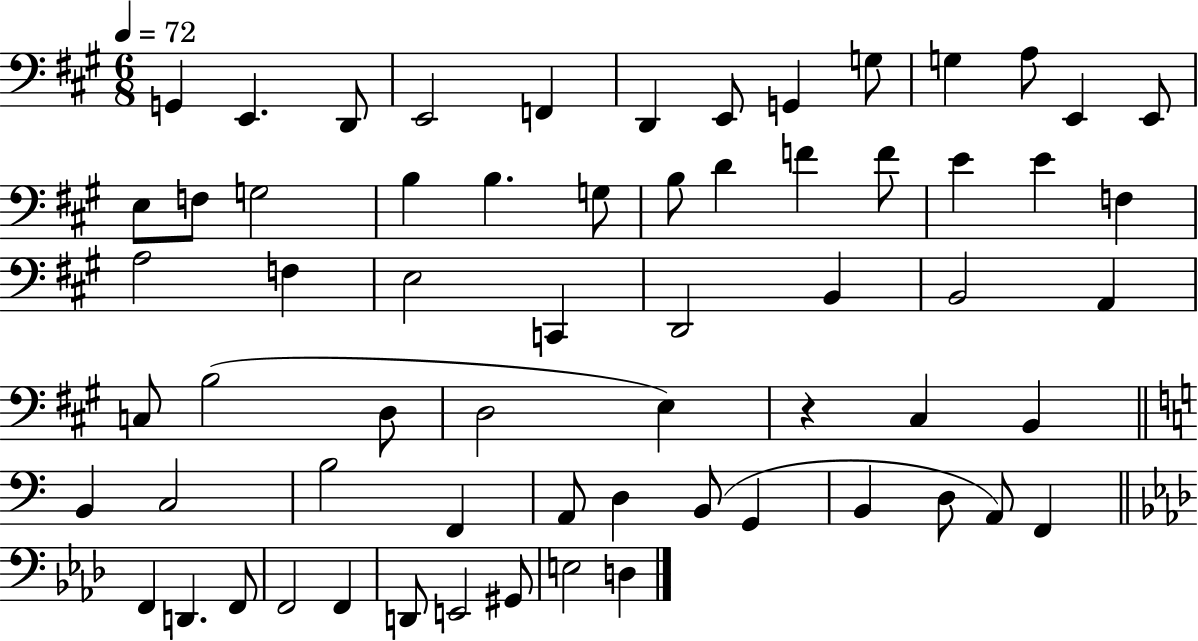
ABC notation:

X:1
T:
M:6/8
L:1/8
Q:1/4=72
K:A clef=bass
=G,,2 E,,3 D,, | E,,4 =F,,2 | D,,2 E,, =G,,2 =G, | =G,2 A, E,,2 E,, |
E, =F, =G,4 | B,2 B,3 =G, | B, D2 =F2 =F | E2 E2 =F,2 |
A,4 =F,2 | E,4 =C,,2 | D,,4 B,,2 | B,,4 A,,2 |
=C, (B,4 D, | D,4 E,2) | z2 C,2 B,,2 ||
K:C clef=bass
B,,2 C,4 | B,4 F,,2 | A,, D,2 (B,, G,,2 | B,,2 D, A,,) F,,2 ||
K:Ab clef=bass
F,,2 =D,,3 F,, | F,,4 F,,2 | =D,, =E,,4 ^G,, | =E,4 =D,2 |]